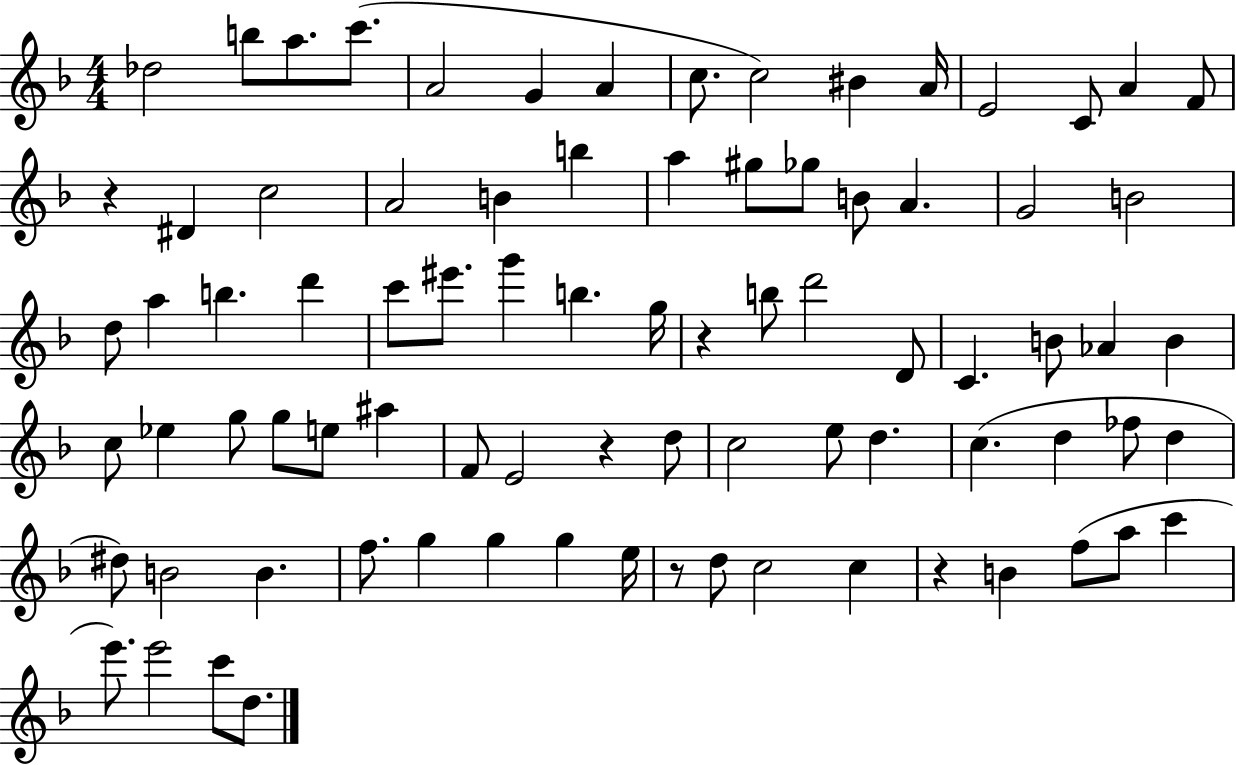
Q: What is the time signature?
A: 4/4